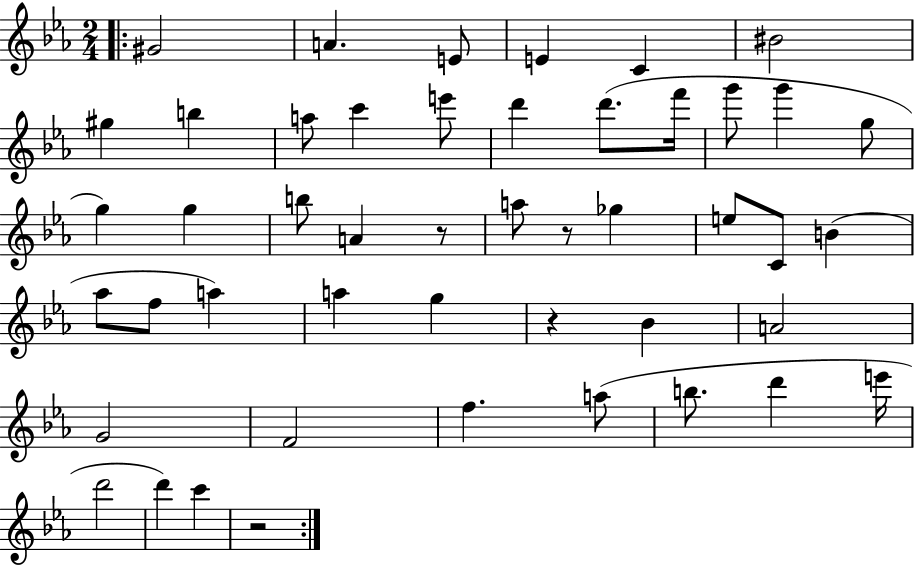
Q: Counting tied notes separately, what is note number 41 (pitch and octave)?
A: D6